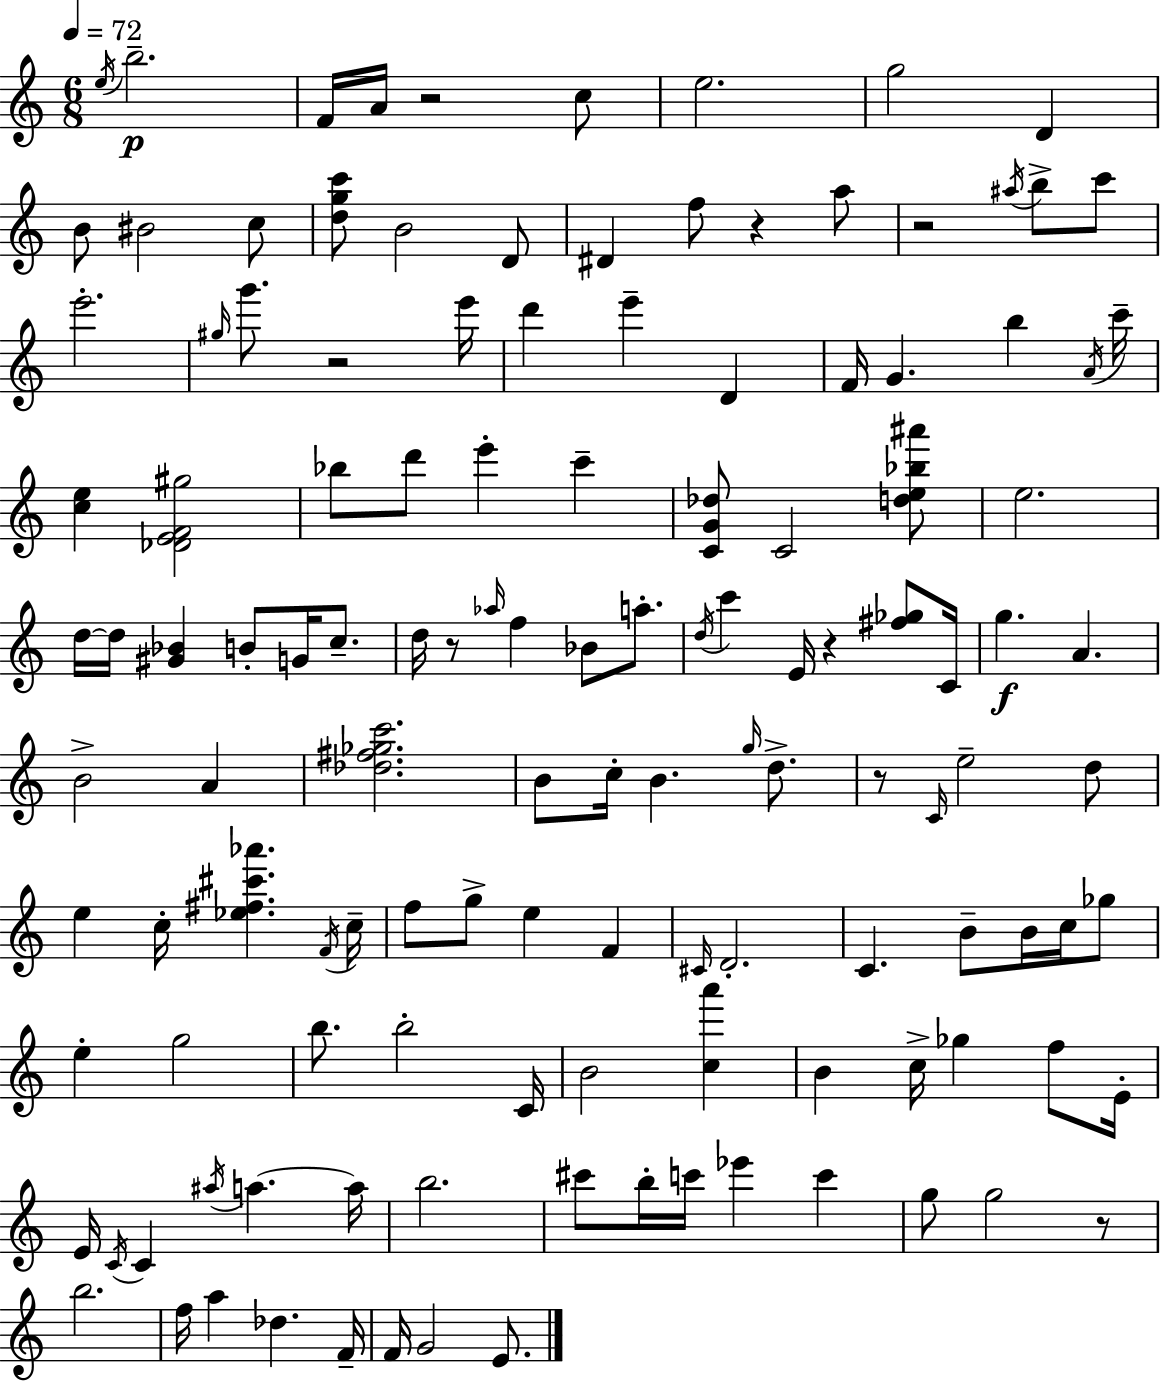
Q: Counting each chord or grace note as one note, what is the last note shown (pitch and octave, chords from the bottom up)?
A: E4